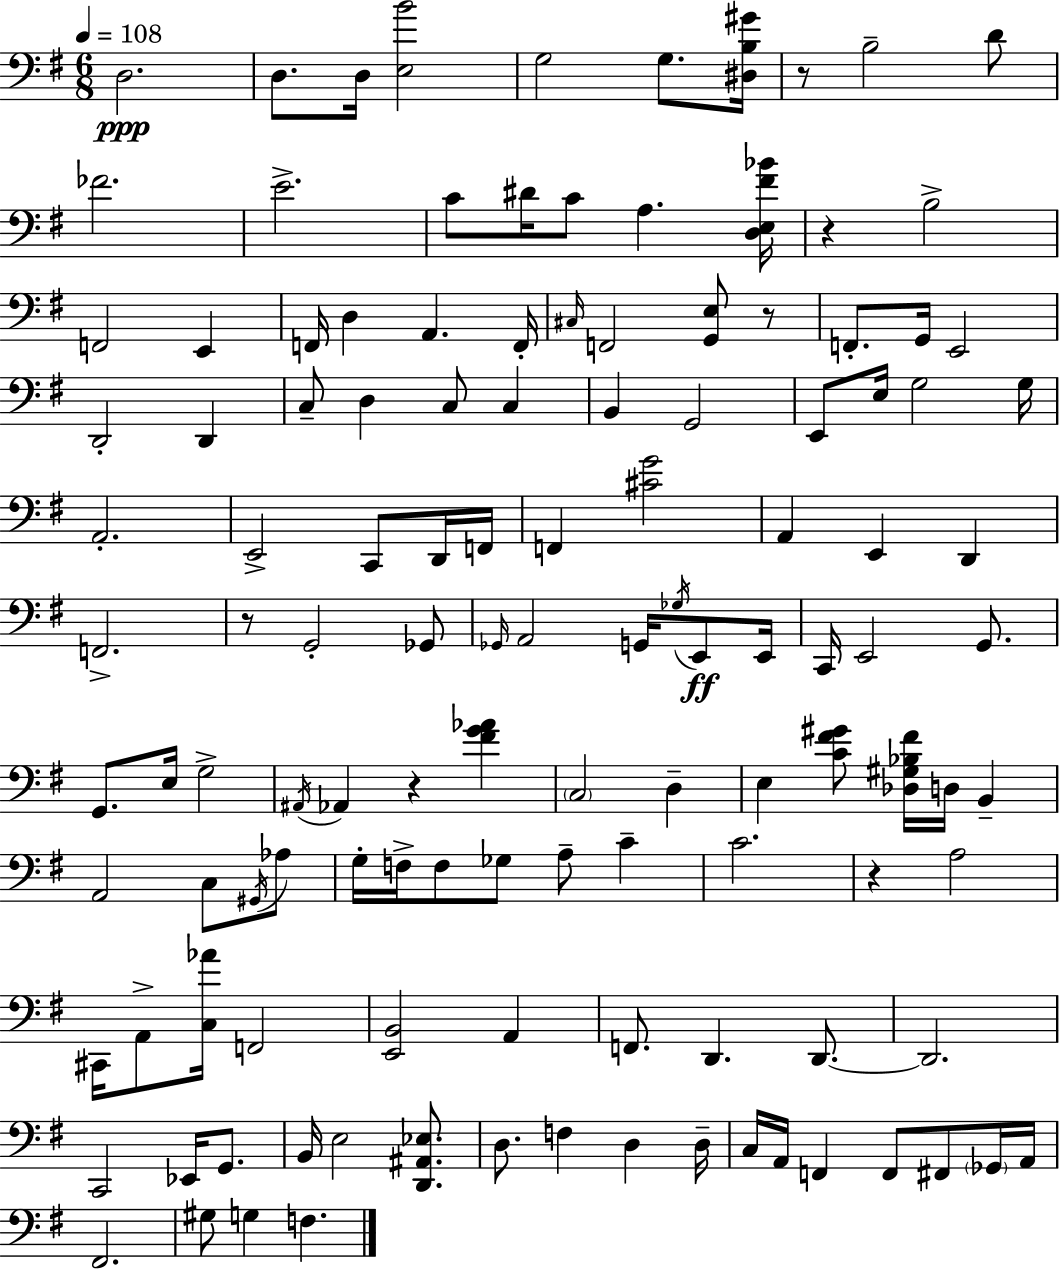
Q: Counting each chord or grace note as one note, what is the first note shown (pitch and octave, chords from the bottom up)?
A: D3